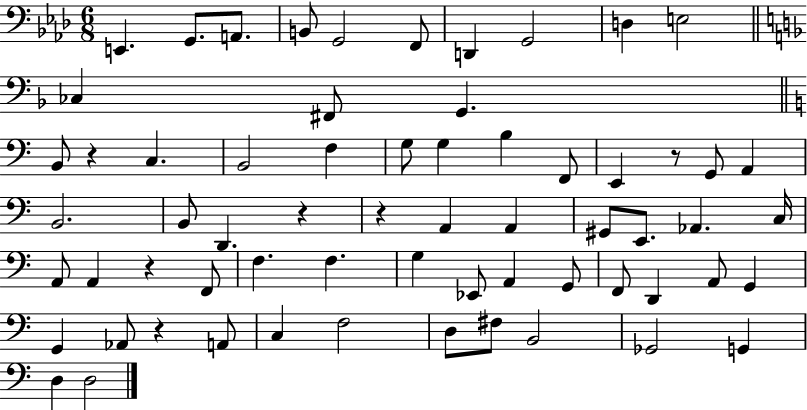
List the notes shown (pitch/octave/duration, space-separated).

E2/q. G2/e. A2/e. B2/e G2/h F2/e D2/q G2/h D3/q E3/h Cb3/q F#2/e G2/q. B2/e R/q C3/q. B2/h F3/q G3/e G3/q B3/q F2/e E2/q R/e G2/e A2/q B2/h. B2/e D2/q. R/q R/q A2/q A2/q G#2/e E2/e. Ab2/q. C3/s A2/e A2/q R/q F2/e F3/q. F3/q. G3/q Eb2/e A2/q G2/e F2/e D2/q A2/e G2/q G2/q Ab2/e R/q A2/e C3/q F3/h D3/e F#3/e B2/h Gb2/h G2/q D3/q D3/h